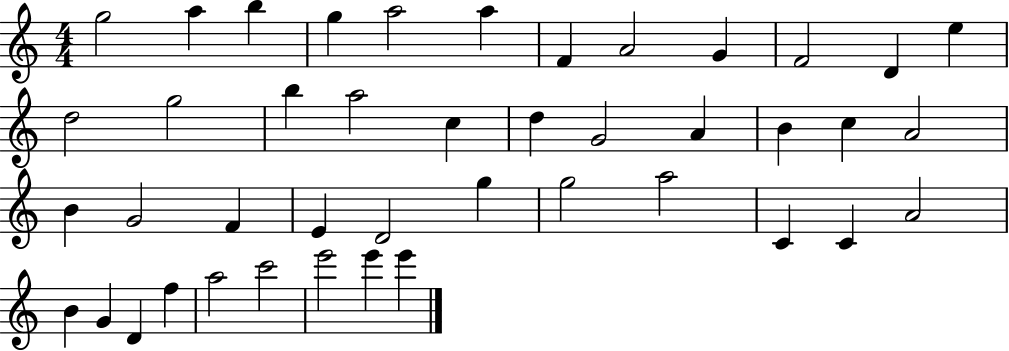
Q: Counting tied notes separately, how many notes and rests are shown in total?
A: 43